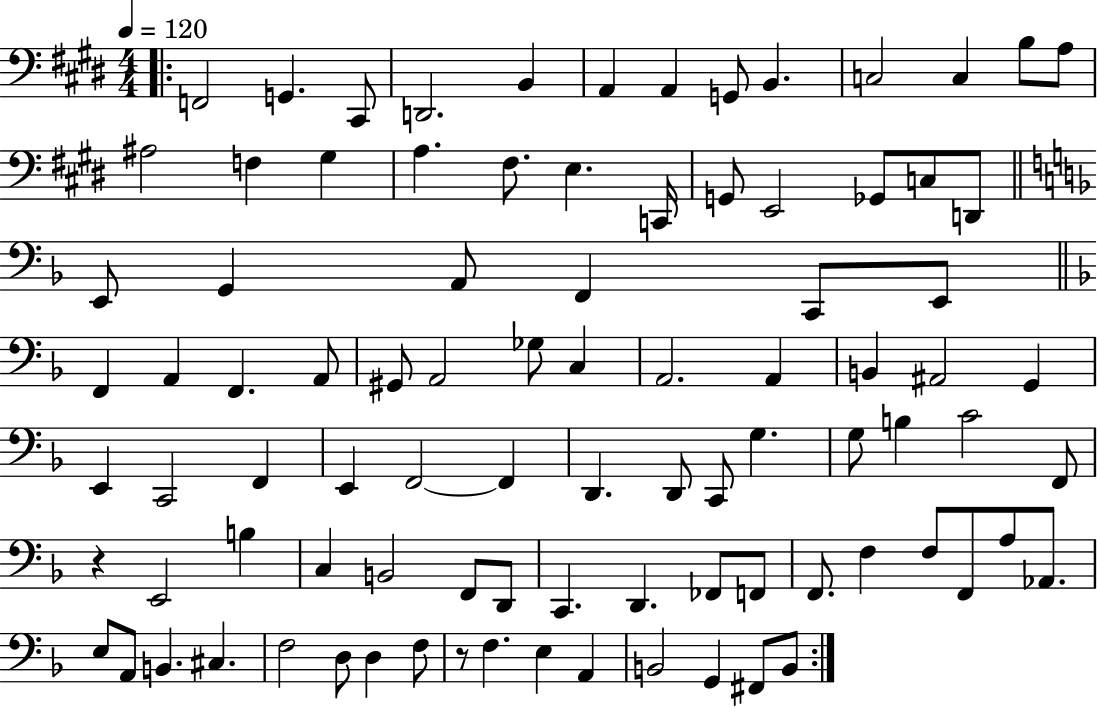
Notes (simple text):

F2/h G2/q. C#2/e D2/h. B2/q A2/q A2/q G2/e B2/q. C3/h C3/q B3/e A3/e A#3/h F3/q G#3/q A3/q. F#3/e. E3/q. C2/s G2/e E2/h Gb2/e C3/e D2/e E2/e G2/q A2/e F2/q C2/e E2/e F2/q A2/q F2/q. A2/e G#2/e A2/h Gb3/e C3/q A2/h. A2/q B2/q A#2/h G2/q E2/q C2/h F2/q E2/q F2/h F2/q D2/q. D2/e C2/e G3/q. G3/e B3/q C4/h F2/e R/q E2/h B3/q C3/q B2/h F2/e D2/e C2/q. D2/q. Fb2/e F2/e F2/e. F3/q F3/e F2/e A3/e Ab2/e. E3/e A2/e B2/q. C#3/q. F3/h D3/e D3/q F3/e R/e F3/q. E3/q A2/q B2/h G2/q F#2/e B2/e